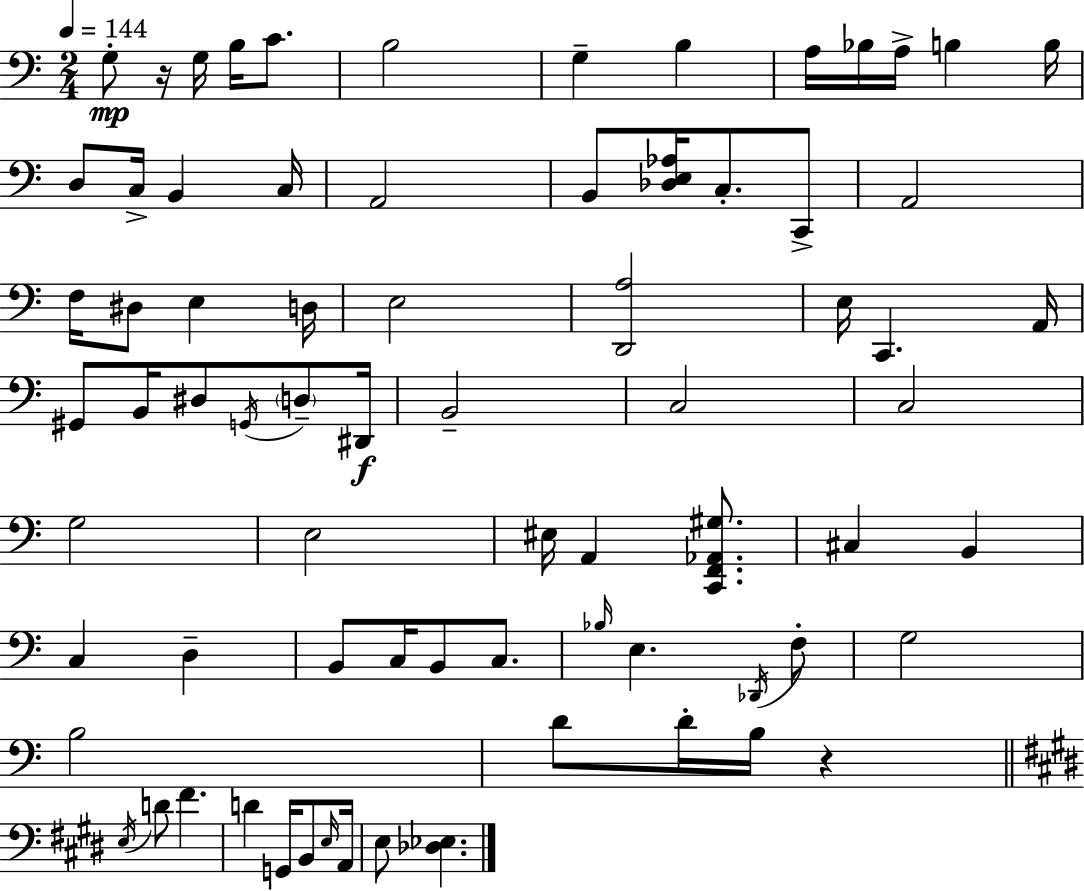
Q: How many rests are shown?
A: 2